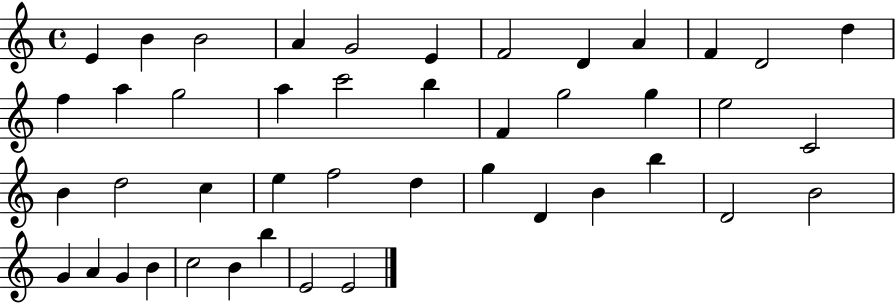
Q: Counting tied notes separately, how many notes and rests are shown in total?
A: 44